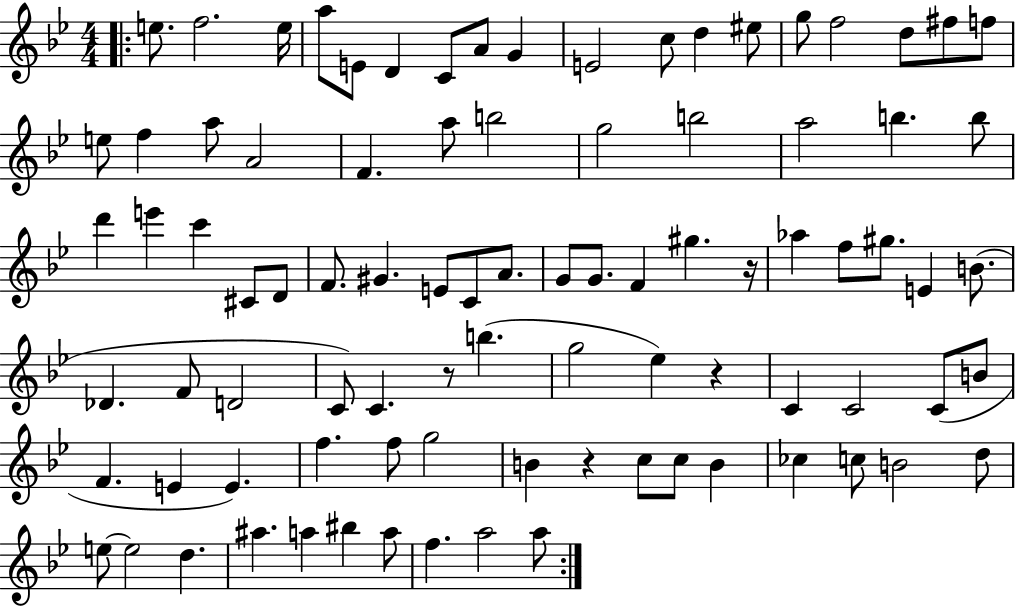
E5/e. F5/h. E5/s A5/e E4/e D4/q C4/e A4/e G4/q E4/h C5/e D5/q E#5/e G5/e F5/h D5/e F#5/e F5/e E5/e F5/q A5/e A4/h F4/q. A5/e B5/h G5/h B5/h A5/h B5/q. B5/e D6/q E6/q C6/q C#4/e D4/e F4/e. G#4/q. E4/e C4/e A4/e. G4/e G4/e. F4/q G#5/q. R/s Ab5/q F5/e G#5/e. E4/q B4/e. Db4/q. F4/e D4/h C4/e C4/q. R/e B5/q. G5/h Eb5/q R/q C4/q C4/h C4/e B4/e F4/q. E4/q E4/q. F5/q. F5/e G5/h B4/q R/q C5/e C5/e B4/q Cb5/q C5/e B4/h D5/e E5/e E5/h D5/q. A#5/q. A5/q B#5/q A5/e F5/q. A5/h A5/e